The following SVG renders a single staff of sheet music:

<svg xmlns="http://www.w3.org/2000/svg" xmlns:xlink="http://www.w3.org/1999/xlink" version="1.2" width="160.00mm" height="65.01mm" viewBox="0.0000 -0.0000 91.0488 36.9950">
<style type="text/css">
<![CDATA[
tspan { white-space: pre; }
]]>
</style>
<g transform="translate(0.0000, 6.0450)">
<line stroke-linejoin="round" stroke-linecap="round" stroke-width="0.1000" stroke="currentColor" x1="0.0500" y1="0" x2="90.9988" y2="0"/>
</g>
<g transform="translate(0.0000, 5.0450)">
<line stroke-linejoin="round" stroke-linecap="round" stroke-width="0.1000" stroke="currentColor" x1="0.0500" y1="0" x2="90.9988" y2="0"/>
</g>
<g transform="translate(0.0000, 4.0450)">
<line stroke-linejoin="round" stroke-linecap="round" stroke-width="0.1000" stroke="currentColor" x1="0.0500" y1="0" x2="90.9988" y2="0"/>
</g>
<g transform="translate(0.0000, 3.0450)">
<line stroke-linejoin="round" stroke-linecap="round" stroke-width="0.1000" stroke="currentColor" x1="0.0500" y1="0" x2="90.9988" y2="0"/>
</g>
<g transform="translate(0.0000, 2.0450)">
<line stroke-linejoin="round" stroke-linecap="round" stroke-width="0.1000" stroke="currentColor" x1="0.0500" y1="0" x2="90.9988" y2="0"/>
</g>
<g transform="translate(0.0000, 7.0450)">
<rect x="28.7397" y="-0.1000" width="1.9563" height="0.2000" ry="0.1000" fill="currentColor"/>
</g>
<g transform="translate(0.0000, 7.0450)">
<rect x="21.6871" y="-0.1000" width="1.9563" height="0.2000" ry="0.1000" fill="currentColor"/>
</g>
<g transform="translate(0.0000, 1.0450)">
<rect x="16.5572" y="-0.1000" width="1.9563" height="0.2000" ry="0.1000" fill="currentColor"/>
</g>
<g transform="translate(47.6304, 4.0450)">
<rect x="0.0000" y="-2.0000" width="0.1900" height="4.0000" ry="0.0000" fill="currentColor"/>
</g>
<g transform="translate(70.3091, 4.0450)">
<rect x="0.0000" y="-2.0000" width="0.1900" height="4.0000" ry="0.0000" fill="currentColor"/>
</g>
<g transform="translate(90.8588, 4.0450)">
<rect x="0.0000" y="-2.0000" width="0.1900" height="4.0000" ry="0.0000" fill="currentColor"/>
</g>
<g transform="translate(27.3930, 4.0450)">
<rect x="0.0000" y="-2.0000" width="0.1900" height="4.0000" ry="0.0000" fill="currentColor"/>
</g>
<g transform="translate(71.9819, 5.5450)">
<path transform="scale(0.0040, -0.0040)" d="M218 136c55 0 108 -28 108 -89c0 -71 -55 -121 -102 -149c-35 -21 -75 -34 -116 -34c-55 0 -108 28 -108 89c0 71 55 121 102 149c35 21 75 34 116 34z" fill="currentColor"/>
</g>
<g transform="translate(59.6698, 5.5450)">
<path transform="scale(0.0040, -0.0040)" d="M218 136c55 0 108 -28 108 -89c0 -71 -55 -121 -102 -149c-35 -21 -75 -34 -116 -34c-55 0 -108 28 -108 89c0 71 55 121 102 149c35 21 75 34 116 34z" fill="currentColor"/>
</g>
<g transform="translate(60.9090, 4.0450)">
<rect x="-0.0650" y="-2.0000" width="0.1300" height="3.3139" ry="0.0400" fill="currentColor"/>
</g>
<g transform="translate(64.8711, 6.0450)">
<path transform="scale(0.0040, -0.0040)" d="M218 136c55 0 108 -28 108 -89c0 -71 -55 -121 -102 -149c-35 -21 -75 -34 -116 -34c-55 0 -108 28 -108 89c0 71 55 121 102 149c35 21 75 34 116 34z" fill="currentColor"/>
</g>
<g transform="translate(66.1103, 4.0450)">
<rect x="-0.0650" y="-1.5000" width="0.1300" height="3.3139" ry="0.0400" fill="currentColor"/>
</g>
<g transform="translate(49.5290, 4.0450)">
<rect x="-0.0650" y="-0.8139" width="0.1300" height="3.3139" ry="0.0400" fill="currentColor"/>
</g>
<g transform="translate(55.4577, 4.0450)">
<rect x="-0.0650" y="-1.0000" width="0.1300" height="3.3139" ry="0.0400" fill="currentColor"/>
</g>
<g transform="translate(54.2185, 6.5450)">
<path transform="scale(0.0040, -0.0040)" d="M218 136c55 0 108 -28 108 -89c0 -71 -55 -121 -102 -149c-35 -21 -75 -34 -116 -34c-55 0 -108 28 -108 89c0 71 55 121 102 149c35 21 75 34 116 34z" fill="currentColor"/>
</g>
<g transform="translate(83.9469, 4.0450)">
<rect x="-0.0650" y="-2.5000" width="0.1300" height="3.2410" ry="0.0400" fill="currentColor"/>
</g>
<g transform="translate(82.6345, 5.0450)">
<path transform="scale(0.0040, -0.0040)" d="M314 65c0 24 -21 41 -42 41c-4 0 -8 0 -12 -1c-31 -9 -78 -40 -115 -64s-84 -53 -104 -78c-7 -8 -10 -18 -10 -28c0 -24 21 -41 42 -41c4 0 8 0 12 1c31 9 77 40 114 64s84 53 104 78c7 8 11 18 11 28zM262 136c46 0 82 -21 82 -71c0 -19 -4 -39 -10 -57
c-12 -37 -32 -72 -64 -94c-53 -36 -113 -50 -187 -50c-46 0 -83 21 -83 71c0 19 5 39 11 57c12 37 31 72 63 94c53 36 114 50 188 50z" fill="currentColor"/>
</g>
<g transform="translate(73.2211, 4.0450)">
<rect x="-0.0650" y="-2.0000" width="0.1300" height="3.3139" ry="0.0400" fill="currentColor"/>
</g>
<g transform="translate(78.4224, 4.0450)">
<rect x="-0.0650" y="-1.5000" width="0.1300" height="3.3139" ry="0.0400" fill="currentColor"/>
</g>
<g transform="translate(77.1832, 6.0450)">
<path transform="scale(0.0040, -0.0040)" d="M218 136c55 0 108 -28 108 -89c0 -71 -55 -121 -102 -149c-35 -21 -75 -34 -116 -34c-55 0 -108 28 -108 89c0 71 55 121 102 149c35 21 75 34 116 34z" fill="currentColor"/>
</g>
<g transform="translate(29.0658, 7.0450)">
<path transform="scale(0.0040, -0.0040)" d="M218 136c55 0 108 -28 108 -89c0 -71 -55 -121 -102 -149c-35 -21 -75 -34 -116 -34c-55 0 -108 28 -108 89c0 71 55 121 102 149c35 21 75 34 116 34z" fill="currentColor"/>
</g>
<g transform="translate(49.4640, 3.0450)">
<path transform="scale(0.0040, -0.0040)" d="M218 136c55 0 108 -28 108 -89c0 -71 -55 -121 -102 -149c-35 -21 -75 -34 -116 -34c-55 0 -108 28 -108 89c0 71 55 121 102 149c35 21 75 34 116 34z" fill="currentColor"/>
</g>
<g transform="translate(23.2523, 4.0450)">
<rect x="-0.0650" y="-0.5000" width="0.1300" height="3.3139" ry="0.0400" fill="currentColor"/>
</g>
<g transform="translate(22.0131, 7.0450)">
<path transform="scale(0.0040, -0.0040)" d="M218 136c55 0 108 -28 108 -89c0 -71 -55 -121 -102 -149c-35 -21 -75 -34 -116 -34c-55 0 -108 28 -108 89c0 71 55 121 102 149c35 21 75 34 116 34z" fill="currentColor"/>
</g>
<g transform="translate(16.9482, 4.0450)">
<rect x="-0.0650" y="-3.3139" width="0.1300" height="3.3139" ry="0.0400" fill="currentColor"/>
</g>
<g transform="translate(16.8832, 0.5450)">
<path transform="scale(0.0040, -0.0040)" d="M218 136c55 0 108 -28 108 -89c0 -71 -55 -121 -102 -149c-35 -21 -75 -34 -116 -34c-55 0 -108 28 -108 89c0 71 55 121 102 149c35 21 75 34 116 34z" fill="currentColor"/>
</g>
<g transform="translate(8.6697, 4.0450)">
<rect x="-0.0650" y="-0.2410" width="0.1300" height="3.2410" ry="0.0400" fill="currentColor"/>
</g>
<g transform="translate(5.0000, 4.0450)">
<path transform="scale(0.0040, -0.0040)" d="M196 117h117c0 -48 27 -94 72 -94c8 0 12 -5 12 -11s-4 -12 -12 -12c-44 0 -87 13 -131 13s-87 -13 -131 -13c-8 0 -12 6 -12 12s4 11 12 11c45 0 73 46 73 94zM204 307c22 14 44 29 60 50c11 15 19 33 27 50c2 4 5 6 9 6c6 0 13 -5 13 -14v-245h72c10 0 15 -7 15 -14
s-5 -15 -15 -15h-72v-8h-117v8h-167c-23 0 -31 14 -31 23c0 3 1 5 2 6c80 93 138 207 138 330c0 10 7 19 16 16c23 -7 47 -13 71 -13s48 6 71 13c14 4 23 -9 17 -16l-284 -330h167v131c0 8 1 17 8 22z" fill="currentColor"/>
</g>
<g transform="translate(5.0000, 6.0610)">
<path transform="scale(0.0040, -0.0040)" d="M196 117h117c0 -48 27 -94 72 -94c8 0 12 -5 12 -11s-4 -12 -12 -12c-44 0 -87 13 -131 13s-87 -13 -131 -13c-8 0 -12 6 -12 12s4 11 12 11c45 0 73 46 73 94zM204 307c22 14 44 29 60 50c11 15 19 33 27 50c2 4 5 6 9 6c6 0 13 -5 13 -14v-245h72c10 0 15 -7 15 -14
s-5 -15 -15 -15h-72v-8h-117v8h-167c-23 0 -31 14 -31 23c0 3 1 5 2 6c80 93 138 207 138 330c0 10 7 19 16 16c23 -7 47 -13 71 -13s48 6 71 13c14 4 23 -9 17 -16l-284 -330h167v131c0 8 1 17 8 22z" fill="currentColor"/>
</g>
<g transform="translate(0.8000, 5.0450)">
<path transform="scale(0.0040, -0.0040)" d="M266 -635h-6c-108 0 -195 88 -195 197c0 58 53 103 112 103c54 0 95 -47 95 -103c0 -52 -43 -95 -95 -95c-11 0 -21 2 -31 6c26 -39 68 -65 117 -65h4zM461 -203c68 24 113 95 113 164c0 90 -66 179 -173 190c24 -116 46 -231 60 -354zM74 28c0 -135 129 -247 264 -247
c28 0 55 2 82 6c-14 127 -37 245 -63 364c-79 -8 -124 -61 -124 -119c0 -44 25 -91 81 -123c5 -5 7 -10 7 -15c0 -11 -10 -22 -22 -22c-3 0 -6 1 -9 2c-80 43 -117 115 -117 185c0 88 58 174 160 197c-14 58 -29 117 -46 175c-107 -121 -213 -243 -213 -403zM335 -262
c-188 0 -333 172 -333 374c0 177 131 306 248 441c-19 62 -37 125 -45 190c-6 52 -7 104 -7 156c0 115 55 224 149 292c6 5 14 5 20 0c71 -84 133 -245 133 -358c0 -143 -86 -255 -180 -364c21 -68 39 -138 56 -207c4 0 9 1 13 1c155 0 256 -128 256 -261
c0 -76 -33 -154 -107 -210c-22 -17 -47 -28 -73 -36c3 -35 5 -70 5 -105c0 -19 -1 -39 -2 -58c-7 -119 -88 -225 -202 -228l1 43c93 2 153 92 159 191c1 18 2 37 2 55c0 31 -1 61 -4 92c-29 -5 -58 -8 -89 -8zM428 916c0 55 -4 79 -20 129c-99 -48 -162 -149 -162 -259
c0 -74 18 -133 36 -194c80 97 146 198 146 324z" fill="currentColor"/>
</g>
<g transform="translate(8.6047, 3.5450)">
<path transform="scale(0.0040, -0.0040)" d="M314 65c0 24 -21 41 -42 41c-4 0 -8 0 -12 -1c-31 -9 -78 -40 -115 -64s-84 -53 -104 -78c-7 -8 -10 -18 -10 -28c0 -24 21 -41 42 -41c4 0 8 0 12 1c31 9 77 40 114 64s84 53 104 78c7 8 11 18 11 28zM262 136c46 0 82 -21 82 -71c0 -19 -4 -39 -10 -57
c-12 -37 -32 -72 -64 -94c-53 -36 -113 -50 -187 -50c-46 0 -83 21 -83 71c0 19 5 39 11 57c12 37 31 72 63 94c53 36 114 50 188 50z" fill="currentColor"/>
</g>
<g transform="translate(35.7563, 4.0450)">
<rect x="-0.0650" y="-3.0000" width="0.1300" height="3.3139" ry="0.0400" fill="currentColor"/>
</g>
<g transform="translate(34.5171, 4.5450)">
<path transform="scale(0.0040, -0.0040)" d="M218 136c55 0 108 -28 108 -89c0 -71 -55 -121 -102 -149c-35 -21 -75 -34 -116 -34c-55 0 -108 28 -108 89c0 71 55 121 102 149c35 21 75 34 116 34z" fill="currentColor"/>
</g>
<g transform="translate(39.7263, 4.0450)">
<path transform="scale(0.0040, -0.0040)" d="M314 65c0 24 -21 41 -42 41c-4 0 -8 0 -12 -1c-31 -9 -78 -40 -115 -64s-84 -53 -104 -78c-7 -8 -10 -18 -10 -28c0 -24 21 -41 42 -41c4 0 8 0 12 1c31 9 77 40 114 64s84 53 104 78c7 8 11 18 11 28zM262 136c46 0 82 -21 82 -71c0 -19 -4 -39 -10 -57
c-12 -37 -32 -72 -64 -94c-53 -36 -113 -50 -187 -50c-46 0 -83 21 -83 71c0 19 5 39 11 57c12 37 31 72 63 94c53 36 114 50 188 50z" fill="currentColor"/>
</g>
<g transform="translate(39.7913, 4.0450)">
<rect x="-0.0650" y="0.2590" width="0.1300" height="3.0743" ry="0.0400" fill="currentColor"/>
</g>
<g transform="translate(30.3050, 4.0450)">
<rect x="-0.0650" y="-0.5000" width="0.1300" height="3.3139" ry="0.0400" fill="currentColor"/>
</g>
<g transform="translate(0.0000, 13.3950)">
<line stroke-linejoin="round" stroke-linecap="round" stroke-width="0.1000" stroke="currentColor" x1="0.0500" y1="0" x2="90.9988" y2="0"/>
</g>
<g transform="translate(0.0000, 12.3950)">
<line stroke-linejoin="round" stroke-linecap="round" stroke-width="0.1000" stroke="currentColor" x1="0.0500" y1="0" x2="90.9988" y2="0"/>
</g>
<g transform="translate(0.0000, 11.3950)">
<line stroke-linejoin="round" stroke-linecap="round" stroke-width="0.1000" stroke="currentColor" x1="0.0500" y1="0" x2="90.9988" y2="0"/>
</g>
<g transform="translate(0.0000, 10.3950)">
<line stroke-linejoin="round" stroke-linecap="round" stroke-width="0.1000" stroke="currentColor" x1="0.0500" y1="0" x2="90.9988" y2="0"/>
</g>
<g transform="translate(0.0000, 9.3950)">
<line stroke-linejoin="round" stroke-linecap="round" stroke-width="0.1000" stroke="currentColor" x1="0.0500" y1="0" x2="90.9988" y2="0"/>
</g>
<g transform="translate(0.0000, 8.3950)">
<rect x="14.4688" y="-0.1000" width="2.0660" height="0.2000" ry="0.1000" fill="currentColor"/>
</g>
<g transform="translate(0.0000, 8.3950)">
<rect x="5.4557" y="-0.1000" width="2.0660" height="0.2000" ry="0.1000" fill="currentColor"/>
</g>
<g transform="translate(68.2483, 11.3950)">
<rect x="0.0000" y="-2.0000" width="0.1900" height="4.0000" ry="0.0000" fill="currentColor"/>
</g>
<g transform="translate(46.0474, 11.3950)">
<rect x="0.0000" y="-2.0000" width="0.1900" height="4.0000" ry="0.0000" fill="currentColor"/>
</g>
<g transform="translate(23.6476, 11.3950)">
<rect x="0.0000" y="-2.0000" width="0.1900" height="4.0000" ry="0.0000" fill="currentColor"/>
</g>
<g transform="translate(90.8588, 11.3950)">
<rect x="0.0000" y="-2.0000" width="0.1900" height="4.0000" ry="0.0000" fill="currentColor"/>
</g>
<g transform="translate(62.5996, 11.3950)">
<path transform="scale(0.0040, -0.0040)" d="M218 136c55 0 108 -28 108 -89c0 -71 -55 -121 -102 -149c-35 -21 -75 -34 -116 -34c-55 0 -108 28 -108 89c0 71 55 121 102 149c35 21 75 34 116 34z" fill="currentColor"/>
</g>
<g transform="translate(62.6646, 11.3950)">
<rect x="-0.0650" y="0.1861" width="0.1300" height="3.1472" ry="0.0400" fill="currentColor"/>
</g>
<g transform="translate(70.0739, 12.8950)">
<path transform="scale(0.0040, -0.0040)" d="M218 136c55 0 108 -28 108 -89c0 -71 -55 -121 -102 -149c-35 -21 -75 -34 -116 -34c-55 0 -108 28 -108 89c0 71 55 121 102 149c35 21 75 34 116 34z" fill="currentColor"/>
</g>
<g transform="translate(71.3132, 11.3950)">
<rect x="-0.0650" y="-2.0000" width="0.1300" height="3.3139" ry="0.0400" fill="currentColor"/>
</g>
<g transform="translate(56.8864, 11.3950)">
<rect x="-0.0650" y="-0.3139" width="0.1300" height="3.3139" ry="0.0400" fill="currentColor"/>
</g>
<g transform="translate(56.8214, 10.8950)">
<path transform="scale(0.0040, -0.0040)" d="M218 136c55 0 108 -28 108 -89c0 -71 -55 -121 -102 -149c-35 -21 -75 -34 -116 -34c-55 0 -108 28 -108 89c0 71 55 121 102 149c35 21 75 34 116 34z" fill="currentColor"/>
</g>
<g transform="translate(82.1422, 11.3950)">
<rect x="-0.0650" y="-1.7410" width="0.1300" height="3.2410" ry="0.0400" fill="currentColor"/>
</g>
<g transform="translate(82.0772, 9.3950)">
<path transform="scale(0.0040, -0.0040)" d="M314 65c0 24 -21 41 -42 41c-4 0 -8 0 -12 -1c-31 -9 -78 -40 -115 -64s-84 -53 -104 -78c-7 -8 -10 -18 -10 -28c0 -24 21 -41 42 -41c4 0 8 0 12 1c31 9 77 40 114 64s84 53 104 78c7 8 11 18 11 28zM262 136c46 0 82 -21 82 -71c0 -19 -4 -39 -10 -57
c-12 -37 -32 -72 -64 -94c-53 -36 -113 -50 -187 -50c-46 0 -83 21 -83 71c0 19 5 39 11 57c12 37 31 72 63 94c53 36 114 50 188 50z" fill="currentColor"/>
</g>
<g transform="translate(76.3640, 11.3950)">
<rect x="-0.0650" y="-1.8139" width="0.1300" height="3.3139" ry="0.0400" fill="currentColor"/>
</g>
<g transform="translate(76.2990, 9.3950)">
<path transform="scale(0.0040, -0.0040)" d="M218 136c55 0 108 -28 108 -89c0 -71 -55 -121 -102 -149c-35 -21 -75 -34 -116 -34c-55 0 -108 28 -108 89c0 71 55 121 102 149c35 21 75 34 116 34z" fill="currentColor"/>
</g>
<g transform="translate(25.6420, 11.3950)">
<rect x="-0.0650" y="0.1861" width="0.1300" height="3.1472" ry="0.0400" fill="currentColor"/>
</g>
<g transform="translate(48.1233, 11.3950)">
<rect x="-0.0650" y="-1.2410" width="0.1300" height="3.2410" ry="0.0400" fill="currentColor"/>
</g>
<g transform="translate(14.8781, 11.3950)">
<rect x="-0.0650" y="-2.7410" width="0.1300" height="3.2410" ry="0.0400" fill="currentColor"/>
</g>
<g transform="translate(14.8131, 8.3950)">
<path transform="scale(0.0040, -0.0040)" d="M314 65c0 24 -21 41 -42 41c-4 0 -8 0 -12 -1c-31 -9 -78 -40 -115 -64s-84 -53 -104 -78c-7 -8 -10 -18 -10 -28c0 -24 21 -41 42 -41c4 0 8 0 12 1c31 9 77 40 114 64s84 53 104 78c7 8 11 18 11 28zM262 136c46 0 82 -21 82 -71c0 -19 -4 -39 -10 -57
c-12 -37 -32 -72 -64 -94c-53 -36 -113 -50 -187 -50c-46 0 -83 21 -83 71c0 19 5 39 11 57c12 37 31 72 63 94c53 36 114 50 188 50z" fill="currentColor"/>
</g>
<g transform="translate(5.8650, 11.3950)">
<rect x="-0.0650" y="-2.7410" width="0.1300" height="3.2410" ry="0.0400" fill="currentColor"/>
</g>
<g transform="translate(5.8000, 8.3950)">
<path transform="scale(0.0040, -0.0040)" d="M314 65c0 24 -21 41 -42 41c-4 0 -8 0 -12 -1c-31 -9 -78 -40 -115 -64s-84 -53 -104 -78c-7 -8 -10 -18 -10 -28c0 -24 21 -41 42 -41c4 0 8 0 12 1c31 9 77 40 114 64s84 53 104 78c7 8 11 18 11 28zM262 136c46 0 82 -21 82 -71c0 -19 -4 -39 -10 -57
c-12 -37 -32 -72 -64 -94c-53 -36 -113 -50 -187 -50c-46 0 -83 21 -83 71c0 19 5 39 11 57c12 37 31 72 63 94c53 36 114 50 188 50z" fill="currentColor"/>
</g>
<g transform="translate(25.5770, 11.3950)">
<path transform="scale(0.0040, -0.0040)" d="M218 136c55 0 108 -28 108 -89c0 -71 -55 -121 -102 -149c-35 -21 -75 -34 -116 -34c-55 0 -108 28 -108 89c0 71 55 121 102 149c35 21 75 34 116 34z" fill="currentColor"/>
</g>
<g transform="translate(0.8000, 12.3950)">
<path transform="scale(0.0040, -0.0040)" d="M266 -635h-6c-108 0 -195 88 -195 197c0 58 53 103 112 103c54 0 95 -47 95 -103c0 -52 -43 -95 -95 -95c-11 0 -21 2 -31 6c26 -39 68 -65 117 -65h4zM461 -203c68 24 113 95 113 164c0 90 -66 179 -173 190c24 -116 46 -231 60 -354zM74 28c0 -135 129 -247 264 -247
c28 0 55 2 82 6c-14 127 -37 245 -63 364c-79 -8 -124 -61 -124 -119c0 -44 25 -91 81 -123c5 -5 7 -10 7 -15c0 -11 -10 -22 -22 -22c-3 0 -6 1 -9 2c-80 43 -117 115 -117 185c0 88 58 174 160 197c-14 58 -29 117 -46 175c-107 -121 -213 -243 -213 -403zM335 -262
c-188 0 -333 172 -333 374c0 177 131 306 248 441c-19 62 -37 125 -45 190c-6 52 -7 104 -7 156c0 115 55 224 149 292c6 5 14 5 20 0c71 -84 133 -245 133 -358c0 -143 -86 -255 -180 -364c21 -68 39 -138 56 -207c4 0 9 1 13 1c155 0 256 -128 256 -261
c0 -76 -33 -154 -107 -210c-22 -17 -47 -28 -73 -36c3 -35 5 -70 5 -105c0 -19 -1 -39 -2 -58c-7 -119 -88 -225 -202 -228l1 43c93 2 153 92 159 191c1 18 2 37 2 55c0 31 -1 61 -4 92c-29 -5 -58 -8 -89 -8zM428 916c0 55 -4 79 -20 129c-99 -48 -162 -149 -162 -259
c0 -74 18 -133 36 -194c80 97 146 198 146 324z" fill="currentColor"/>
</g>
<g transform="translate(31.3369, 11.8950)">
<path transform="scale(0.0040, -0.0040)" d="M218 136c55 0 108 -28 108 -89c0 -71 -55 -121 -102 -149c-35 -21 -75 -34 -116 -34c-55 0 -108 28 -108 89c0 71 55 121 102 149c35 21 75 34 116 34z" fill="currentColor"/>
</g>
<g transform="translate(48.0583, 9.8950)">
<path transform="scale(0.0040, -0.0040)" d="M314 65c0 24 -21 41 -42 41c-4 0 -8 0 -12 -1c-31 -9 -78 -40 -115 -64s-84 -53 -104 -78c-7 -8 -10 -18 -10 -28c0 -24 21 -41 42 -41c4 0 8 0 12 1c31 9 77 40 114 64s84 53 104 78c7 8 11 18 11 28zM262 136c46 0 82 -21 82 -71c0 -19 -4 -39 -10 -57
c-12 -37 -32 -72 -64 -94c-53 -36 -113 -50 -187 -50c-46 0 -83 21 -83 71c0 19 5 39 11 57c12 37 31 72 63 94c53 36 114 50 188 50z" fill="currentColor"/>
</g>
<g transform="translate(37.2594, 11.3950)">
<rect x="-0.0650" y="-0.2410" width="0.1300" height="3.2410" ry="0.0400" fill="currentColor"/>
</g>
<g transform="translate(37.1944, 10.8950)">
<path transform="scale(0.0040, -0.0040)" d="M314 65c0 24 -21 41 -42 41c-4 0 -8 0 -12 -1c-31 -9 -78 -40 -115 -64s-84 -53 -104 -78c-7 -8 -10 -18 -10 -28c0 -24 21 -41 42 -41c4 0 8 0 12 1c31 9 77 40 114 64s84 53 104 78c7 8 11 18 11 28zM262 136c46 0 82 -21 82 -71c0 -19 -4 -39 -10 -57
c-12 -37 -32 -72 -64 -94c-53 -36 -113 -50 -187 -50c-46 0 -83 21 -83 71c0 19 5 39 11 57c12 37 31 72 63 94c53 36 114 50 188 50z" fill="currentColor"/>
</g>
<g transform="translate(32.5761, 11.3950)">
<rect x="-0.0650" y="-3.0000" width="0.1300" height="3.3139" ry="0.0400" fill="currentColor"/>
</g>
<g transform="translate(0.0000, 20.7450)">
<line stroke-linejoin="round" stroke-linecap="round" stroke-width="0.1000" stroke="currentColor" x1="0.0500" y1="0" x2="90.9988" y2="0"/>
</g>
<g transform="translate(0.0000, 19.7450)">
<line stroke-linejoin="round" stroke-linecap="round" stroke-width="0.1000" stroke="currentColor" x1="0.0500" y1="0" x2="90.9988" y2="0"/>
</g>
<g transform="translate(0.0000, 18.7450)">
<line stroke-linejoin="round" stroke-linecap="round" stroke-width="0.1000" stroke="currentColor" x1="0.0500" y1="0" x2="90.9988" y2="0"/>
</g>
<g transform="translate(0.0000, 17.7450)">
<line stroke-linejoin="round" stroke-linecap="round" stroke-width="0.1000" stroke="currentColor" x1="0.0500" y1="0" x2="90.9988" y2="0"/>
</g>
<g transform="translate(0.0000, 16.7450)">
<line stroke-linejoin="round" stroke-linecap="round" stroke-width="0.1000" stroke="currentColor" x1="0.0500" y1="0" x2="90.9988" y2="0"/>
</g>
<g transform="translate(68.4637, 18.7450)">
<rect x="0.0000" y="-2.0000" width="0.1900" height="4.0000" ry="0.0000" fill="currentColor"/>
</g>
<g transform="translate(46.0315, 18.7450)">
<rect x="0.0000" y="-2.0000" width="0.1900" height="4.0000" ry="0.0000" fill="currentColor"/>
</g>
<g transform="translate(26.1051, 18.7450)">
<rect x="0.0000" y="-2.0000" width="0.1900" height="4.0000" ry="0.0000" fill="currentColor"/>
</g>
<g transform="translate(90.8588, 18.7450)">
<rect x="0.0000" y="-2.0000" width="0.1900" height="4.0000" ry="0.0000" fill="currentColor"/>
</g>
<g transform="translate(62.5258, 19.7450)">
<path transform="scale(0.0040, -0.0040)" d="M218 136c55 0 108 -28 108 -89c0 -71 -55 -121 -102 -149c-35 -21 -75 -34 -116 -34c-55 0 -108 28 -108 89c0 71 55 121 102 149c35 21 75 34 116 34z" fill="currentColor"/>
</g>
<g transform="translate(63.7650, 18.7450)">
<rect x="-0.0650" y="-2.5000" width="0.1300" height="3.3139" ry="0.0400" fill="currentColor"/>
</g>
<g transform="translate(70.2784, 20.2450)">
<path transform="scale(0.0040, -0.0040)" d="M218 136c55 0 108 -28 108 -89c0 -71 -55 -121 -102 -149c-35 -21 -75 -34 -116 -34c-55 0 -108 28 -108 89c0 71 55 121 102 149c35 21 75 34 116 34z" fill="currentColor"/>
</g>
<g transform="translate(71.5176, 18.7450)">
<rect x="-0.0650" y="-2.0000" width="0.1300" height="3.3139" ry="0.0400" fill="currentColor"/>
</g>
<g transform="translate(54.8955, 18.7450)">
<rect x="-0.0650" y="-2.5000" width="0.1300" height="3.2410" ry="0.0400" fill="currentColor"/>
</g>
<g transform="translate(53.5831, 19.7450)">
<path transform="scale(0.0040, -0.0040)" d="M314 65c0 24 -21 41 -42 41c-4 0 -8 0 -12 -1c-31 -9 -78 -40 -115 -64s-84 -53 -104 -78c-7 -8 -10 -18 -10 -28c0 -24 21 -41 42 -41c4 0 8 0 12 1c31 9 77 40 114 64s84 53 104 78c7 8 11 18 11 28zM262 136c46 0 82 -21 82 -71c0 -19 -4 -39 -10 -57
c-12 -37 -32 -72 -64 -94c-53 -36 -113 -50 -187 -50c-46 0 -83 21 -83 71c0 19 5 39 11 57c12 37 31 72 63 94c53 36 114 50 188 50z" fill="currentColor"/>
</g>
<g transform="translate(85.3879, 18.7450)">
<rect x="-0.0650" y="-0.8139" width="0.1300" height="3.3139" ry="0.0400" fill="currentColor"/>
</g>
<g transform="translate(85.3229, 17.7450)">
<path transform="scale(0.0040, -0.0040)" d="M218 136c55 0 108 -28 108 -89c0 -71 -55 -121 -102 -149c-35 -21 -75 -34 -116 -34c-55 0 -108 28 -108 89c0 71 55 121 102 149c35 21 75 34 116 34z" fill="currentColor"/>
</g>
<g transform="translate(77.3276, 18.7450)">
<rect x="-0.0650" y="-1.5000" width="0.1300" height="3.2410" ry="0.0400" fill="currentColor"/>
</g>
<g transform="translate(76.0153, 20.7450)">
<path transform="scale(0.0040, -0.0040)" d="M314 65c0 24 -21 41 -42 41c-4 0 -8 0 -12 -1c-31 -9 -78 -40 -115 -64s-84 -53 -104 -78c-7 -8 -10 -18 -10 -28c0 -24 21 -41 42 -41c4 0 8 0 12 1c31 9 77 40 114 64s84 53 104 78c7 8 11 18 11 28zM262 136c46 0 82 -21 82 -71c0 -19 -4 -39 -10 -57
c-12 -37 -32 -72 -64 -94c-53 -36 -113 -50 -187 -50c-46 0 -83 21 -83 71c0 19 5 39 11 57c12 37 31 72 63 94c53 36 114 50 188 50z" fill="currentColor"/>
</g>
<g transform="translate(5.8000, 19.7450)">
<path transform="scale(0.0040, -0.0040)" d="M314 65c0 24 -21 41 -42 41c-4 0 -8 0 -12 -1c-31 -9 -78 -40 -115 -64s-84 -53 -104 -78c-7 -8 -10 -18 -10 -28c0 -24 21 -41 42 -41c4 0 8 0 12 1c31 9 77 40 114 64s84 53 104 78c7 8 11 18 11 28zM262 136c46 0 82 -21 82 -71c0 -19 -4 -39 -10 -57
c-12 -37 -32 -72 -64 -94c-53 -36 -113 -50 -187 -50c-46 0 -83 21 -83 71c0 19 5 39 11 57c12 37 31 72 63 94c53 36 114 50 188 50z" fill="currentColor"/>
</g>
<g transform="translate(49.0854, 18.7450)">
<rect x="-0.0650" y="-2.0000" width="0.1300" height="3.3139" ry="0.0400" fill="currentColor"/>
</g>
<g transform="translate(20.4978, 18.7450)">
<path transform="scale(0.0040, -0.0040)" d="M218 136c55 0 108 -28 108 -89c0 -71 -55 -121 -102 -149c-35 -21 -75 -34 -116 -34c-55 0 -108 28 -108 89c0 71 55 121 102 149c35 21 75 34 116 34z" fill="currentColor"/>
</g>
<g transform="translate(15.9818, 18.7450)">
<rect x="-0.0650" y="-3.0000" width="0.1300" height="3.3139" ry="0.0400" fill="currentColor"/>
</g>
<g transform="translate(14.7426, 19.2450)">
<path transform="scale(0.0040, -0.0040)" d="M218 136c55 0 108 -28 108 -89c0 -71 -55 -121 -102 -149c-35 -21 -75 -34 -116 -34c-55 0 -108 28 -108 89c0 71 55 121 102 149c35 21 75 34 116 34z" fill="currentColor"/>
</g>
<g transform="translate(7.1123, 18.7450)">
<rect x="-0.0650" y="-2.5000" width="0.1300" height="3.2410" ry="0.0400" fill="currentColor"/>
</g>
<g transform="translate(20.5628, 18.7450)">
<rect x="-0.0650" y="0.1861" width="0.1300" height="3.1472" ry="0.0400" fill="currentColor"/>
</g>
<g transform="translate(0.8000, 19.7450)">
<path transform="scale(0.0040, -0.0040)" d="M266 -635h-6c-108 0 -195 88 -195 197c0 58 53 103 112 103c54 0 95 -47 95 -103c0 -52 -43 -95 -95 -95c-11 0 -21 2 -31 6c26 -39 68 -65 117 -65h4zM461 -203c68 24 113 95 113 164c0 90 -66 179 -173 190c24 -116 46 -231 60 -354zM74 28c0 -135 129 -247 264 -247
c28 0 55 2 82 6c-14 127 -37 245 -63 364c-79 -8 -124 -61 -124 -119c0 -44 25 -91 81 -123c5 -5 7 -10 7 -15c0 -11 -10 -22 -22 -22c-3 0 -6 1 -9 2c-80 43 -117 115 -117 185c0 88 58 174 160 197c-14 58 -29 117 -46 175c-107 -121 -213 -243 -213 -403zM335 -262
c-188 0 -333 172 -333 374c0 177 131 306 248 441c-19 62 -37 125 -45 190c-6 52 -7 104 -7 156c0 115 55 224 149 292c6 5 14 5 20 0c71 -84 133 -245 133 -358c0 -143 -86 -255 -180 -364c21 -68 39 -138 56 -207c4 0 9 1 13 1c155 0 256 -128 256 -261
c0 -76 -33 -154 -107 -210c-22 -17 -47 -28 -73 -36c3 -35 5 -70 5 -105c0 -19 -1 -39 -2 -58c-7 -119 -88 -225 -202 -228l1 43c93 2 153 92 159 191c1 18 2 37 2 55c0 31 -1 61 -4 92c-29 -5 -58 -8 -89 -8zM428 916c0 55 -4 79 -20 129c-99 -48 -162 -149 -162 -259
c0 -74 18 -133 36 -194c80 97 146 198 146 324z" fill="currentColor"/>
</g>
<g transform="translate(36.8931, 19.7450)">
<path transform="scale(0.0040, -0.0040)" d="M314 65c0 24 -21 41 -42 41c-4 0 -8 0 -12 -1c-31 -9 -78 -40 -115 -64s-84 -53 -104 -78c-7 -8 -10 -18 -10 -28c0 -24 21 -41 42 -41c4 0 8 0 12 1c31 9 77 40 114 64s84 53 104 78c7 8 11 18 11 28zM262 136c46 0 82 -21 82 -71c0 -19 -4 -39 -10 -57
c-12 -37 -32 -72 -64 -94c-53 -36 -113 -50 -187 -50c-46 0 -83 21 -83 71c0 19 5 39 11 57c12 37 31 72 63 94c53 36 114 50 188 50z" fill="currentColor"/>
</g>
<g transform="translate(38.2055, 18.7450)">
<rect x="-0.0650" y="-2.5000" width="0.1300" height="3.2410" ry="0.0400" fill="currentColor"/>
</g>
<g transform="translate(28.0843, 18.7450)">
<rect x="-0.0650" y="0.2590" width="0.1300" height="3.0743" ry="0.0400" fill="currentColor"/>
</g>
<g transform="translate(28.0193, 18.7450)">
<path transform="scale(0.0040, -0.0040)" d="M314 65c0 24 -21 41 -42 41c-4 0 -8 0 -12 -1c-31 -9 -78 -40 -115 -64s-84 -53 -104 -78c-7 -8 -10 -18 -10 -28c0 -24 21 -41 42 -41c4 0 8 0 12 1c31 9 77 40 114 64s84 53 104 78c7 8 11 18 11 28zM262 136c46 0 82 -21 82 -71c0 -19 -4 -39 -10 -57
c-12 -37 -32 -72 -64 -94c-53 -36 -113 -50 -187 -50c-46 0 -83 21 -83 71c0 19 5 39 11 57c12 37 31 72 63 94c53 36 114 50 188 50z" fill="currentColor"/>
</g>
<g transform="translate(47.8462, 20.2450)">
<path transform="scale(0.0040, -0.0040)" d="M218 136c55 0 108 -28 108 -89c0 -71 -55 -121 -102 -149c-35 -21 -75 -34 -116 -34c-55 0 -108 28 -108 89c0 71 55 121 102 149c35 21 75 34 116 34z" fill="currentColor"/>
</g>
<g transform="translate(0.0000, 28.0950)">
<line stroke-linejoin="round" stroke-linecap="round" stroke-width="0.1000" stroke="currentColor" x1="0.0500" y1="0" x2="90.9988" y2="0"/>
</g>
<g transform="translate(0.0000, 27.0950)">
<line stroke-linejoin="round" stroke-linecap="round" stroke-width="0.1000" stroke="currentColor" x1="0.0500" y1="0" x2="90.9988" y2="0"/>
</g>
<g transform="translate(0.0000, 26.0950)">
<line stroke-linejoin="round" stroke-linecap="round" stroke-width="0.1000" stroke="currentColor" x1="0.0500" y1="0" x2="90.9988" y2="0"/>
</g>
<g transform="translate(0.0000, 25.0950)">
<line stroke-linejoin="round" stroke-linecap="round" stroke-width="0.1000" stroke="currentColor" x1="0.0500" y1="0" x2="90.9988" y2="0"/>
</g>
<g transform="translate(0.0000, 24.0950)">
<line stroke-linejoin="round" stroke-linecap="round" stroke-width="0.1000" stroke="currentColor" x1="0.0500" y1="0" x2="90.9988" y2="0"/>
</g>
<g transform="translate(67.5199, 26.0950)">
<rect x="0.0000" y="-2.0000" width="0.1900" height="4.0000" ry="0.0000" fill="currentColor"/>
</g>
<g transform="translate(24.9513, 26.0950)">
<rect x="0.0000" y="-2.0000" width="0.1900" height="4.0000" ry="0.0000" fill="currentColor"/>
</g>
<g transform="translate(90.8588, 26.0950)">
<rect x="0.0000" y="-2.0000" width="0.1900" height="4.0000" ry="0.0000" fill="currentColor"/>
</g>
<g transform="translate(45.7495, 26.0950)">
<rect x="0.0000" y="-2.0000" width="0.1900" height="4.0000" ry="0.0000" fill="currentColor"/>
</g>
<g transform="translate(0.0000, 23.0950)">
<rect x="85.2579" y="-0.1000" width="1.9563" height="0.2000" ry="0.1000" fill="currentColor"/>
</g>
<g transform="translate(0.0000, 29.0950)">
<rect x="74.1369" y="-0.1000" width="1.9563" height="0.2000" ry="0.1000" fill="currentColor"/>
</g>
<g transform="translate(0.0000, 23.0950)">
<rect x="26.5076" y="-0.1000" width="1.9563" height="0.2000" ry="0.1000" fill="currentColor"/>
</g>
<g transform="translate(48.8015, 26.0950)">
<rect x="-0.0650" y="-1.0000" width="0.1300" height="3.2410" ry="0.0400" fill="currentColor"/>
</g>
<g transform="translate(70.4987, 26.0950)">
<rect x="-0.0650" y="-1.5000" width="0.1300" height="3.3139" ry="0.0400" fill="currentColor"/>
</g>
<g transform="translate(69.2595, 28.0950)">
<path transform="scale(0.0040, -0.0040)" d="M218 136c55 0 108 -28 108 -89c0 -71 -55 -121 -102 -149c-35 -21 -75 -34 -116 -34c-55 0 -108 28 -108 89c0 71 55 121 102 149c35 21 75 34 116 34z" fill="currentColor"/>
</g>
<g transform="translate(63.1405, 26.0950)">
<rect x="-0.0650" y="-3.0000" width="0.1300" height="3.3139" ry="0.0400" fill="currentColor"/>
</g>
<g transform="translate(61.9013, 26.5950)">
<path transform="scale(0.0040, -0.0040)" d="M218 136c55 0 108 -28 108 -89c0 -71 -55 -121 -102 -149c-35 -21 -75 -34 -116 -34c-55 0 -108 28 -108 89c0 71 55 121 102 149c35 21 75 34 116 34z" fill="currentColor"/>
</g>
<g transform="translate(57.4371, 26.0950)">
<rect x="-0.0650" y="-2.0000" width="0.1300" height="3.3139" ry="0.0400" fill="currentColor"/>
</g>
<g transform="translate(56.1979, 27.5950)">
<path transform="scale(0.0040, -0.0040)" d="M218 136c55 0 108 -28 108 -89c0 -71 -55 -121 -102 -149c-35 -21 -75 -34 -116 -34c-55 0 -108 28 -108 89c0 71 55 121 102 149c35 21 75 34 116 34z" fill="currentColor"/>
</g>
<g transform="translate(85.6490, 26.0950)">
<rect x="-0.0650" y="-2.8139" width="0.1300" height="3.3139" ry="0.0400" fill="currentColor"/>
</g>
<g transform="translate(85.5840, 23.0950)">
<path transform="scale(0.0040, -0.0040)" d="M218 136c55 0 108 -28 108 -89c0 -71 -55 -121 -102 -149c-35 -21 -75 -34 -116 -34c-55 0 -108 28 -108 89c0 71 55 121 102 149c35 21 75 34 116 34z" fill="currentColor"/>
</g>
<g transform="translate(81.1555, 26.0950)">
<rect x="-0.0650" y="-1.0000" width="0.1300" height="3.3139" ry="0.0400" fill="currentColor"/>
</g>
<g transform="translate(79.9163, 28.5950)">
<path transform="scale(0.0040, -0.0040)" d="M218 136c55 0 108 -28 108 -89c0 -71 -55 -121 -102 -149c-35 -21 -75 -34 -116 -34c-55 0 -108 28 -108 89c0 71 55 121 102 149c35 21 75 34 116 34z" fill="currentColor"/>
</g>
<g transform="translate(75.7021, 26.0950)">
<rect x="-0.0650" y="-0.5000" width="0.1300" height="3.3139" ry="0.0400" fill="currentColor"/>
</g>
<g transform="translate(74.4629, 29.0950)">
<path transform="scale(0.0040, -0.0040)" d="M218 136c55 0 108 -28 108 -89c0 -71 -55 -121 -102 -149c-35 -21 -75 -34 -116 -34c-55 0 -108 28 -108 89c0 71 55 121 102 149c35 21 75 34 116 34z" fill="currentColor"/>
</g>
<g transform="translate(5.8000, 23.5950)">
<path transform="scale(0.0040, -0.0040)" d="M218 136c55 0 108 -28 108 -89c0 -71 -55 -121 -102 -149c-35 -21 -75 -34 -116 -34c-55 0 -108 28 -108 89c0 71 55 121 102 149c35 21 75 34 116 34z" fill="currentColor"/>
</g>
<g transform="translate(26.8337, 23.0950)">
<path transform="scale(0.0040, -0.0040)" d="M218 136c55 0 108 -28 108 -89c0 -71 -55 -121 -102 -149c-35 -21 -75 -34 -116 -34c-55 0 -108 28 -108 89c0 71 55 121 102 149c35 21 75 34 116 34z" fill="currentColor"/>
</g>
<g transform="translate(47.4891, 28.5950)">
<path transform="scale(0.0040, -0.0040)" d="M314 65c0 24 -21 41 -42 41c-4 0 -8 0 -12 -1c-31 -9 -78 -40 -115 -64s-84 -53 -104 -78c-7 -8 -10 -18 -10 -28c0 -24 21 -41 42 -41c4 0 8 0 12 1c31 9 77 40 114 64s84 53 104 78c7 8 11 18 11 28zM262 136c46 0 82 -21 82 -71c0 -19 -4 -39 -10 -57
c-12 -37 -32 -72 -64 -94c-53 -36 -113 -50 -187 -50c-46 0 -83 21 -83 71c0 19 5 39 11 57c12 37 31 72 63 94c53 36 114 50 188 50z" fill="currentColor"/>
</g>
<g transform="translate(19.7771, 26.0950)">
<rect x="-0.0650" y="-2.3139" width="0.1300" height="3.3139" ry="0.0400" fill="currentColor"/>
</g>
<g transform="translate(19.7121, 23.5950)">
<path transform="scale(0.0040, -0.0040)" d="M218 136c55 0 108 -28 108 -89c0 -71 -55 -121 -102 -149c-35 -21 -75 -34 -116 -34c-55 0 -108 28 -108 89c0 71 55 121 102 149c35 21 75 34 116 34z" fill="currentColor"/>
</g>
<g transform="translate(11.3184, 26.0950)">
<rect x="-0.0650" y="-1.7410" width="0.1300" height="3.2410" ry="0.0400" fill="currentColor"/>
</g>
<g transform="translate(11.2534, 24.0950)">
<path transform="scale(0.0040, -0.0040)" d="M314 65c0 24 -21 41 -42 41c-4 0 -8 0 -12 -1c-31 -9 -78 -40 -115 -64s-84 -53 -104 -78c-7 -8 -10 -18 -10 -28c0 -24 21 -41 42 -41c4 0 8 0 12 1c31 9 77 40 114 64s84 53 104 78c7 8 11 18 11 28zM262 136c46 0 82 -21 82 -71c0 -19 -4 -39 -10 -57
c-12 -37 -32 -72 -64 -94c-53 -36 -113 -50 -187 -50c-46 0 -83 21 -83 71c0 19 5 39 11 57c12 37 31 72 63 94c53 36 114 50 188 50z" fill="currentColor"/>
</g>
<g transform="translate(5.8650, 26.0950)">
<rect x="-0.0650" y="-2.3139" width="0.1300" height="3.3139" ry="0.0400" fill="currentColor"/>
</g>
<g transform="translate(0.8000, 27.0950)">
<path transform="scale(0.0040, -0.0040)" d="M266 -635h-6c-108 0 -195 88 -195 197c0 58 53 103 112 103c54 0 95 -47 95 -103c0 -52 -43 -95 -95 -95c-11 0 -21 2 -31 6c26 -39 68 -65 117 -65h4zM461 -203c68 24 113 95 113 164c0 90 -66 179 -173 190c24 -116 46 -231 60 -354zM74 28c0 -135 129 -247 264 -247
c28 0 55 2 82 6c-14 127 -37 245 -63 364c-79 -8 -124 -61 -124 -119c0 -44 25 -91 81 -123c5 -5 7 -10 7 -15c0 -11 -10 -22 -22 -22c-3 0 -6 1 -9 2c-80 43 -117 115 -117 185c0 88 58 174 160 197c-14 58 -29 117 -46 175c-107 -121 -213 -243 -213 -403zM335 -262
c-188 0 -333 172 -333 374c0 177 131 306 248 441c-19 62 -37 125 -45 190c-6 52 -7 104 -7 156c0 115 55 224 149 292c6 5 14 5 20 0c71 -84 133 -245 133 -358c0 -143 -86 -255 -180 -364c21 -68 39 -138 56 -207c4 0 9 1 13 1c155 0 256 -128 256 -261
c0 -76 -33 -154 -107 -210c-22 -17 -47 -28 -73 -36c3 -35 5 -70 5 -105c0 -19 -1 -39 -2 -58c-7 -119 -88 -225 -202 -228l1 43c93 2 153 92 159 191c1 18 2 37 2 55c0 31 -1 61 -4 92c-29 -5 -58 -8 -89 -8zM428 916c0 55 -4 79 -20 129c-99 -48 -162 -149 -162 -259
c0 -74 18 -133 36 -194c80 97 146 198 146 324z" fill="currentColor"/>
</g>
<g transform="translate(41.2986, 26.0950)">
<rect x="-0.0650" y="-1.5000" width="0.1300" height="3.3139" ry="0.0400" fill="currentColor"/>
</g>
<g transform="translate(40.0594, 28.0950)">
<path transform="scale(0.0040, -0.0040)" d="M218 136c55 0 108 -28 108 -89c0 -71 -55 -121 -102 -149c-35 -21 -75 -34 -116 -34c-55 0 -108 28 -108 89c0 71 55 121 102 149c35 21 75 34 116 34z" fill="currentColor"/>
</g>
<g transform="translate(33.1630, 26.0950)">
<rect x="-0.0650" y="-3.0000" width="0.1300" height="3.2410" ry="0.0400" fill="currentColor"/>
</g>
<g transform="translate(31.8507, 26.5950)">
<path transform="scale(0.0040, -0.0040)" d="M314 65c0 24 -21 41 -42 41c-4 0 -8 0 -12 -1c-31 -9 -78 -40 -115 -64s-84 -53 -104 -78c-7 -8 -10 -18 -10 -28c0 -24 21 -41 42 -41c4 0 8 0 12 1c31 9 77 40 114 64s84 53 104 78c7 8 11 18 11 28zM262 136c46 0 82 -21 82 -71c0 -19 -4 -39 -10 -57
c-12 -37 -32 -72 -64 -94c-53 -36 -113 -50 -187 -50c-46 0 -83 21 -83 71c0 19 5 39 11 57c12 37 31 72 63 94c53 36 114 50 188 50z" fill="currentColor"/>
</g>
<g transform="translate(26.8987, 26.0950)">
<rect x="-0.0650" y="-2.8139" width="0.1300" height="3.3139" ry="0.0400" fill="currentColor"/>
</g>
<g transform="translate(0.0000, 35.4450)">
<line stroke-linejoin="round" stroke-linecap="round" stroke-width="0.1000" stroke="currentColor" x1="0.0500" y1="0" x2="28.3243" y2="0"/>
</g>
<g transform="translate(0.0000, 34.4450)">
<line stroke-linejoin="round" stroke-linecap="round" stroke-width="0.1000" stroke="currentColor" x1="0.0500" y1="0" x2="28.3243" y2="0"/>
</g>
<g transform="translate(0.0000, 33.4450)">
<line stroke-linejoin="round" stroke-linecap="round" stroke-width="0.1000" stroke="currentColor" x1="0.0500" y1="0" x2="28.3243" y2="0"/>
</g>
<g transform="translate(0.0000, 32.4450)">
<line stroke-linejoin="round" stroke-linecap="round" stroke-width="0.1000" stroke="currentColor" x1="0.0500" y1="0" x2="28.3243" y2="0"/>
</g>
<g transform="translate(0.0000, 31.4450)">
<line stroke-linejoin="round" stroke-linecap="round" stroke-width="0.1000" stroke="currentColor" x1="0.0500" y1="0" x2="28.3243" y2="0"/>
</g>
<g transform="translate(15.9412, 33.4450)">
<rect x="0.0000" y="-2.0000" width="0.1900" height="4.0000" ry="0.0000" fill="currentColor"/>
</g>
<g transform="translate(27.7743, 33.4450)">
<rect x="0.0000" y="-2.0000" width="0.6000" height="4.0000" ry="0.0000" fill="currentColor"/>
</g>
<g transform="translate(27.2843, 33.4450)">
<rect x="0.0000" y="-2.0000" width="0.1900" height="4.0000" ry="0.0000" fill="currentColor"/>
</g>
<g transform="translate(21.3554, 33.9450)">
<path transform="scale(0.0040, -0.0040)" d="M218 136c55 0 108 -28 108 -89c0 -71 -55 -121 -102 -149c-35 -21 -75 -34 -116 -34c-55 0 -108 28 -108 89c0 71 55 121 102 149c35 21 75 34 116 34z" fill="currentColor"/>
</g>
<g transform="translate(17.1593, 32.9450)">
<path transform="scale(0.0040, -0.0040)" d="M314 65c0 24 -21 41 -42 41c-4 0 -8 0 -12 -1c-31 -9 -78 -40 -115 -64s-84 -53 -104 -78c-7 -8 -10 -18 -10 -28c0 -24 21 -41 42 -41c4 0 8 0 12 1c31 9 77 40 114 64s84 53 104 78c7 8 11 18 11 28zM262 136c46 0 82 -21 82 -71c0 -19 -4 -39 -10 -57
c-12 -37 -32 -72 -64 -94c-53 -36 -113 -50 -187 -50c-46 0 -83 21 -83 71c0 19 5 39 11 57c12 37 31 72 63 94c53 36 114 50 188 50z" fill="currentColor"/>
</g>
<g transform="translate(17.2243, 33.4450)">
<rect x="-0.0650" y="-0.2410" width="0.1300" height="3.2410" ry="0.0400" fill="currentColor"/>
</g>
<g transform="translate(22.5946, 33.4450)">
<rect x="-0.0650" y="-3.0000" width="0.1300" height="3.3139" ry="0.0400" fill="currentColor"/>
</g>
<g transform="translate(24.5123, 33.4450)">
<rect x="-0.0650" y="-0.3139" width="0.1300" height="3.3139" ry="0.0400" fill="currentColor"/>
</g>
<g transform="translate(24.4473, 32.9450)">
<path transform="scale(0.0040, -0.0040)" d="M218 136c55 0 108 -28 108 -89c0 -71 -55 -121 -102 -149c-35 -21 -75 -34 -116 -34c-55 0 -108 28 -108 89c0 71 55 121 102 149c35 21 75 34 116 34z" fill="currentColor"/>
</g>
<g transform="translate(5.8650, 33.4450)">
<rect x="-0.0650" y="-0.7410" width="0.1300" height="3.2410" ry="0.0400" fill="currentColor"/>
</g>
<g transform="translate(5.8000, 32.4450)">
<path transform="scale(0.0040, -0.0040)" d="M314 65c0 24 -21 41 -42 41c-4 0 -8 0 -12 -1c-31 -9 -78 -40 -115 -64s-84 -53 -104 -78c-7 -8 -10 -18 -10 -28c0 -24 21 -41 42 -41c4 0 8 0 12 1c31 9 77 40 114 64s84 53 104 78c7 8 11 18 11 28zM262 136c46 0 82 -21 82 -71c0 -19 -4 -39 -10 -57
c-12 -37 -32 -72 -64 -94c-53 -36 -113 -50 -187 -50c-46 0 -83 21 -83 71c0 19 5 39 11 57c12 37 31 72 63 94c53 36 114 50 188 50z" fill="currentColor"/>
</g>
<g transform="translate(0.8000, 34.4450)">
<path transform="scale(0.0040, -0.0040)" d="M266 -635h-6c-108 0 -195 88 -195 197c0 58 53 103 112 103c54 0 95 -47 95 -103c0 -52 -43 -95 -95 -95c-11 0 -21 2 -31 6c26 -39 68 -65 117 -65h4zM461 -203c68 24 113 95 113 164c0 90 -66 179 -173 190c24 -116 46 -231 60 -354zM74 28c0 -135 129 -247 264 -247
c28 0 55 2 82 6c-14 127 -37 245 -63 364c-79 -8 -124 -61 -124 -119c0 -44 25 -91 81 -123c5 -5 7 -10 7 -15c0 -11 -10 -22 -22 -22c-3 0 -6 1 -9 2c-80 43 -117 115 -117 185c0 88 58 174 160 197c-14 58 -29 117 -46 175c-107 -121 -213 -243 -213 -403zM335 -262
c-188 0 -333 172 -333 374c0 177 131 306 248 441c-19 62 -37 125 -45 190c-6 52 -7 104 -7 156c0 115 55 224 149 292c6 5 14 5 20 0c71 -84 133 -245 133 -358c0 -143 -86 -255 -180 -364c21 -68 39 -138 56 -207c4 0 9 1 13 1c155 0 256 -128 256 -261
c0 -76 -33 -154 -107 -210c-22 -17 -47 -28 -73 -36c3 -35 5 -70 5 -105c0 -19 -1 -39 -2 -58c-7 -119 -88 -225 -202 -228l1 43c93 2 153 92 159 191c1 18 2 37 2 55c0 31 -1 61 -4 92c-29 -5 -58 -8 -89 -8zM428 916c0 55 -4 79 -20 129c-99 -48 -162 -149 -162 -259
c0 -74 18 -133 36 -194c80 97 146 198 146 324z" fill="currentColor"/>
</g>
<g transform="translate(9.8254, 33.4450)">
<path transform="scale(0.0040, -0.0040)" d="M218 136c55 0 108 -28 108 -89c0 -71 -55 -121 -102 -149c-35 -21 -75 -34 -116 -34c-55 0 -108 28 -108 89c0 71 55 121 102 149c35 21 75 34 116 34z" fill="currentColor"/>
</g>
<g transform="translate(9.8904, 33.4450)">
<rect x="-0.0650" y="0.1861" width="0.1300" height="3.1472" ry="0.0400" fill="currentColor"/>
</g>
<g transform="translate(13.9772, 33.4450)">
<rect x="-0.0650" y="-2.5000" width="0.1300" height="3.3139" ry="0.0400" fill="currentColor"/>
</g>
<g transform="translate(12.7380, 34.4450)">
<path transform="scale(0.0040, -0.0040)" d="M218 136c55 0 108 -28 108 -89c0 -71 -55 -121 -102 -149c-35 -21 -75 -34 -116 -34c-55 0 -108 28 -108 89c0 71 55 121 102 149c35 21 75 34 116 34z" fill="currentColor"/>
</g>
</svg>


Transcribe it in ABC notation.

X:1
T:
M:4/4
L:1/8
K:C
c4 b2 C2 | C2 A2 B4 | d2 D2 F2 E2 | F2 E2 G4 |
a4 a4 | B2 A2 c4 | e4 c2 B2 | F2 f2 f4 |
G4 A2 B2 | B4 G4 | F2 G4 G2 | F2 E4 d2 |
g2 f4 g2 | a2 A4 E2 | D4 F2 A2 | E2 C2 D2 a2 |
d4 B2 G2 | c4 A2 c2 |]